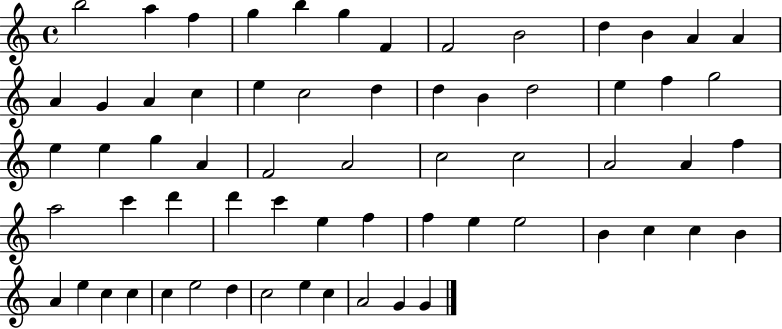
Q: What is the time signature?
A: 4/4